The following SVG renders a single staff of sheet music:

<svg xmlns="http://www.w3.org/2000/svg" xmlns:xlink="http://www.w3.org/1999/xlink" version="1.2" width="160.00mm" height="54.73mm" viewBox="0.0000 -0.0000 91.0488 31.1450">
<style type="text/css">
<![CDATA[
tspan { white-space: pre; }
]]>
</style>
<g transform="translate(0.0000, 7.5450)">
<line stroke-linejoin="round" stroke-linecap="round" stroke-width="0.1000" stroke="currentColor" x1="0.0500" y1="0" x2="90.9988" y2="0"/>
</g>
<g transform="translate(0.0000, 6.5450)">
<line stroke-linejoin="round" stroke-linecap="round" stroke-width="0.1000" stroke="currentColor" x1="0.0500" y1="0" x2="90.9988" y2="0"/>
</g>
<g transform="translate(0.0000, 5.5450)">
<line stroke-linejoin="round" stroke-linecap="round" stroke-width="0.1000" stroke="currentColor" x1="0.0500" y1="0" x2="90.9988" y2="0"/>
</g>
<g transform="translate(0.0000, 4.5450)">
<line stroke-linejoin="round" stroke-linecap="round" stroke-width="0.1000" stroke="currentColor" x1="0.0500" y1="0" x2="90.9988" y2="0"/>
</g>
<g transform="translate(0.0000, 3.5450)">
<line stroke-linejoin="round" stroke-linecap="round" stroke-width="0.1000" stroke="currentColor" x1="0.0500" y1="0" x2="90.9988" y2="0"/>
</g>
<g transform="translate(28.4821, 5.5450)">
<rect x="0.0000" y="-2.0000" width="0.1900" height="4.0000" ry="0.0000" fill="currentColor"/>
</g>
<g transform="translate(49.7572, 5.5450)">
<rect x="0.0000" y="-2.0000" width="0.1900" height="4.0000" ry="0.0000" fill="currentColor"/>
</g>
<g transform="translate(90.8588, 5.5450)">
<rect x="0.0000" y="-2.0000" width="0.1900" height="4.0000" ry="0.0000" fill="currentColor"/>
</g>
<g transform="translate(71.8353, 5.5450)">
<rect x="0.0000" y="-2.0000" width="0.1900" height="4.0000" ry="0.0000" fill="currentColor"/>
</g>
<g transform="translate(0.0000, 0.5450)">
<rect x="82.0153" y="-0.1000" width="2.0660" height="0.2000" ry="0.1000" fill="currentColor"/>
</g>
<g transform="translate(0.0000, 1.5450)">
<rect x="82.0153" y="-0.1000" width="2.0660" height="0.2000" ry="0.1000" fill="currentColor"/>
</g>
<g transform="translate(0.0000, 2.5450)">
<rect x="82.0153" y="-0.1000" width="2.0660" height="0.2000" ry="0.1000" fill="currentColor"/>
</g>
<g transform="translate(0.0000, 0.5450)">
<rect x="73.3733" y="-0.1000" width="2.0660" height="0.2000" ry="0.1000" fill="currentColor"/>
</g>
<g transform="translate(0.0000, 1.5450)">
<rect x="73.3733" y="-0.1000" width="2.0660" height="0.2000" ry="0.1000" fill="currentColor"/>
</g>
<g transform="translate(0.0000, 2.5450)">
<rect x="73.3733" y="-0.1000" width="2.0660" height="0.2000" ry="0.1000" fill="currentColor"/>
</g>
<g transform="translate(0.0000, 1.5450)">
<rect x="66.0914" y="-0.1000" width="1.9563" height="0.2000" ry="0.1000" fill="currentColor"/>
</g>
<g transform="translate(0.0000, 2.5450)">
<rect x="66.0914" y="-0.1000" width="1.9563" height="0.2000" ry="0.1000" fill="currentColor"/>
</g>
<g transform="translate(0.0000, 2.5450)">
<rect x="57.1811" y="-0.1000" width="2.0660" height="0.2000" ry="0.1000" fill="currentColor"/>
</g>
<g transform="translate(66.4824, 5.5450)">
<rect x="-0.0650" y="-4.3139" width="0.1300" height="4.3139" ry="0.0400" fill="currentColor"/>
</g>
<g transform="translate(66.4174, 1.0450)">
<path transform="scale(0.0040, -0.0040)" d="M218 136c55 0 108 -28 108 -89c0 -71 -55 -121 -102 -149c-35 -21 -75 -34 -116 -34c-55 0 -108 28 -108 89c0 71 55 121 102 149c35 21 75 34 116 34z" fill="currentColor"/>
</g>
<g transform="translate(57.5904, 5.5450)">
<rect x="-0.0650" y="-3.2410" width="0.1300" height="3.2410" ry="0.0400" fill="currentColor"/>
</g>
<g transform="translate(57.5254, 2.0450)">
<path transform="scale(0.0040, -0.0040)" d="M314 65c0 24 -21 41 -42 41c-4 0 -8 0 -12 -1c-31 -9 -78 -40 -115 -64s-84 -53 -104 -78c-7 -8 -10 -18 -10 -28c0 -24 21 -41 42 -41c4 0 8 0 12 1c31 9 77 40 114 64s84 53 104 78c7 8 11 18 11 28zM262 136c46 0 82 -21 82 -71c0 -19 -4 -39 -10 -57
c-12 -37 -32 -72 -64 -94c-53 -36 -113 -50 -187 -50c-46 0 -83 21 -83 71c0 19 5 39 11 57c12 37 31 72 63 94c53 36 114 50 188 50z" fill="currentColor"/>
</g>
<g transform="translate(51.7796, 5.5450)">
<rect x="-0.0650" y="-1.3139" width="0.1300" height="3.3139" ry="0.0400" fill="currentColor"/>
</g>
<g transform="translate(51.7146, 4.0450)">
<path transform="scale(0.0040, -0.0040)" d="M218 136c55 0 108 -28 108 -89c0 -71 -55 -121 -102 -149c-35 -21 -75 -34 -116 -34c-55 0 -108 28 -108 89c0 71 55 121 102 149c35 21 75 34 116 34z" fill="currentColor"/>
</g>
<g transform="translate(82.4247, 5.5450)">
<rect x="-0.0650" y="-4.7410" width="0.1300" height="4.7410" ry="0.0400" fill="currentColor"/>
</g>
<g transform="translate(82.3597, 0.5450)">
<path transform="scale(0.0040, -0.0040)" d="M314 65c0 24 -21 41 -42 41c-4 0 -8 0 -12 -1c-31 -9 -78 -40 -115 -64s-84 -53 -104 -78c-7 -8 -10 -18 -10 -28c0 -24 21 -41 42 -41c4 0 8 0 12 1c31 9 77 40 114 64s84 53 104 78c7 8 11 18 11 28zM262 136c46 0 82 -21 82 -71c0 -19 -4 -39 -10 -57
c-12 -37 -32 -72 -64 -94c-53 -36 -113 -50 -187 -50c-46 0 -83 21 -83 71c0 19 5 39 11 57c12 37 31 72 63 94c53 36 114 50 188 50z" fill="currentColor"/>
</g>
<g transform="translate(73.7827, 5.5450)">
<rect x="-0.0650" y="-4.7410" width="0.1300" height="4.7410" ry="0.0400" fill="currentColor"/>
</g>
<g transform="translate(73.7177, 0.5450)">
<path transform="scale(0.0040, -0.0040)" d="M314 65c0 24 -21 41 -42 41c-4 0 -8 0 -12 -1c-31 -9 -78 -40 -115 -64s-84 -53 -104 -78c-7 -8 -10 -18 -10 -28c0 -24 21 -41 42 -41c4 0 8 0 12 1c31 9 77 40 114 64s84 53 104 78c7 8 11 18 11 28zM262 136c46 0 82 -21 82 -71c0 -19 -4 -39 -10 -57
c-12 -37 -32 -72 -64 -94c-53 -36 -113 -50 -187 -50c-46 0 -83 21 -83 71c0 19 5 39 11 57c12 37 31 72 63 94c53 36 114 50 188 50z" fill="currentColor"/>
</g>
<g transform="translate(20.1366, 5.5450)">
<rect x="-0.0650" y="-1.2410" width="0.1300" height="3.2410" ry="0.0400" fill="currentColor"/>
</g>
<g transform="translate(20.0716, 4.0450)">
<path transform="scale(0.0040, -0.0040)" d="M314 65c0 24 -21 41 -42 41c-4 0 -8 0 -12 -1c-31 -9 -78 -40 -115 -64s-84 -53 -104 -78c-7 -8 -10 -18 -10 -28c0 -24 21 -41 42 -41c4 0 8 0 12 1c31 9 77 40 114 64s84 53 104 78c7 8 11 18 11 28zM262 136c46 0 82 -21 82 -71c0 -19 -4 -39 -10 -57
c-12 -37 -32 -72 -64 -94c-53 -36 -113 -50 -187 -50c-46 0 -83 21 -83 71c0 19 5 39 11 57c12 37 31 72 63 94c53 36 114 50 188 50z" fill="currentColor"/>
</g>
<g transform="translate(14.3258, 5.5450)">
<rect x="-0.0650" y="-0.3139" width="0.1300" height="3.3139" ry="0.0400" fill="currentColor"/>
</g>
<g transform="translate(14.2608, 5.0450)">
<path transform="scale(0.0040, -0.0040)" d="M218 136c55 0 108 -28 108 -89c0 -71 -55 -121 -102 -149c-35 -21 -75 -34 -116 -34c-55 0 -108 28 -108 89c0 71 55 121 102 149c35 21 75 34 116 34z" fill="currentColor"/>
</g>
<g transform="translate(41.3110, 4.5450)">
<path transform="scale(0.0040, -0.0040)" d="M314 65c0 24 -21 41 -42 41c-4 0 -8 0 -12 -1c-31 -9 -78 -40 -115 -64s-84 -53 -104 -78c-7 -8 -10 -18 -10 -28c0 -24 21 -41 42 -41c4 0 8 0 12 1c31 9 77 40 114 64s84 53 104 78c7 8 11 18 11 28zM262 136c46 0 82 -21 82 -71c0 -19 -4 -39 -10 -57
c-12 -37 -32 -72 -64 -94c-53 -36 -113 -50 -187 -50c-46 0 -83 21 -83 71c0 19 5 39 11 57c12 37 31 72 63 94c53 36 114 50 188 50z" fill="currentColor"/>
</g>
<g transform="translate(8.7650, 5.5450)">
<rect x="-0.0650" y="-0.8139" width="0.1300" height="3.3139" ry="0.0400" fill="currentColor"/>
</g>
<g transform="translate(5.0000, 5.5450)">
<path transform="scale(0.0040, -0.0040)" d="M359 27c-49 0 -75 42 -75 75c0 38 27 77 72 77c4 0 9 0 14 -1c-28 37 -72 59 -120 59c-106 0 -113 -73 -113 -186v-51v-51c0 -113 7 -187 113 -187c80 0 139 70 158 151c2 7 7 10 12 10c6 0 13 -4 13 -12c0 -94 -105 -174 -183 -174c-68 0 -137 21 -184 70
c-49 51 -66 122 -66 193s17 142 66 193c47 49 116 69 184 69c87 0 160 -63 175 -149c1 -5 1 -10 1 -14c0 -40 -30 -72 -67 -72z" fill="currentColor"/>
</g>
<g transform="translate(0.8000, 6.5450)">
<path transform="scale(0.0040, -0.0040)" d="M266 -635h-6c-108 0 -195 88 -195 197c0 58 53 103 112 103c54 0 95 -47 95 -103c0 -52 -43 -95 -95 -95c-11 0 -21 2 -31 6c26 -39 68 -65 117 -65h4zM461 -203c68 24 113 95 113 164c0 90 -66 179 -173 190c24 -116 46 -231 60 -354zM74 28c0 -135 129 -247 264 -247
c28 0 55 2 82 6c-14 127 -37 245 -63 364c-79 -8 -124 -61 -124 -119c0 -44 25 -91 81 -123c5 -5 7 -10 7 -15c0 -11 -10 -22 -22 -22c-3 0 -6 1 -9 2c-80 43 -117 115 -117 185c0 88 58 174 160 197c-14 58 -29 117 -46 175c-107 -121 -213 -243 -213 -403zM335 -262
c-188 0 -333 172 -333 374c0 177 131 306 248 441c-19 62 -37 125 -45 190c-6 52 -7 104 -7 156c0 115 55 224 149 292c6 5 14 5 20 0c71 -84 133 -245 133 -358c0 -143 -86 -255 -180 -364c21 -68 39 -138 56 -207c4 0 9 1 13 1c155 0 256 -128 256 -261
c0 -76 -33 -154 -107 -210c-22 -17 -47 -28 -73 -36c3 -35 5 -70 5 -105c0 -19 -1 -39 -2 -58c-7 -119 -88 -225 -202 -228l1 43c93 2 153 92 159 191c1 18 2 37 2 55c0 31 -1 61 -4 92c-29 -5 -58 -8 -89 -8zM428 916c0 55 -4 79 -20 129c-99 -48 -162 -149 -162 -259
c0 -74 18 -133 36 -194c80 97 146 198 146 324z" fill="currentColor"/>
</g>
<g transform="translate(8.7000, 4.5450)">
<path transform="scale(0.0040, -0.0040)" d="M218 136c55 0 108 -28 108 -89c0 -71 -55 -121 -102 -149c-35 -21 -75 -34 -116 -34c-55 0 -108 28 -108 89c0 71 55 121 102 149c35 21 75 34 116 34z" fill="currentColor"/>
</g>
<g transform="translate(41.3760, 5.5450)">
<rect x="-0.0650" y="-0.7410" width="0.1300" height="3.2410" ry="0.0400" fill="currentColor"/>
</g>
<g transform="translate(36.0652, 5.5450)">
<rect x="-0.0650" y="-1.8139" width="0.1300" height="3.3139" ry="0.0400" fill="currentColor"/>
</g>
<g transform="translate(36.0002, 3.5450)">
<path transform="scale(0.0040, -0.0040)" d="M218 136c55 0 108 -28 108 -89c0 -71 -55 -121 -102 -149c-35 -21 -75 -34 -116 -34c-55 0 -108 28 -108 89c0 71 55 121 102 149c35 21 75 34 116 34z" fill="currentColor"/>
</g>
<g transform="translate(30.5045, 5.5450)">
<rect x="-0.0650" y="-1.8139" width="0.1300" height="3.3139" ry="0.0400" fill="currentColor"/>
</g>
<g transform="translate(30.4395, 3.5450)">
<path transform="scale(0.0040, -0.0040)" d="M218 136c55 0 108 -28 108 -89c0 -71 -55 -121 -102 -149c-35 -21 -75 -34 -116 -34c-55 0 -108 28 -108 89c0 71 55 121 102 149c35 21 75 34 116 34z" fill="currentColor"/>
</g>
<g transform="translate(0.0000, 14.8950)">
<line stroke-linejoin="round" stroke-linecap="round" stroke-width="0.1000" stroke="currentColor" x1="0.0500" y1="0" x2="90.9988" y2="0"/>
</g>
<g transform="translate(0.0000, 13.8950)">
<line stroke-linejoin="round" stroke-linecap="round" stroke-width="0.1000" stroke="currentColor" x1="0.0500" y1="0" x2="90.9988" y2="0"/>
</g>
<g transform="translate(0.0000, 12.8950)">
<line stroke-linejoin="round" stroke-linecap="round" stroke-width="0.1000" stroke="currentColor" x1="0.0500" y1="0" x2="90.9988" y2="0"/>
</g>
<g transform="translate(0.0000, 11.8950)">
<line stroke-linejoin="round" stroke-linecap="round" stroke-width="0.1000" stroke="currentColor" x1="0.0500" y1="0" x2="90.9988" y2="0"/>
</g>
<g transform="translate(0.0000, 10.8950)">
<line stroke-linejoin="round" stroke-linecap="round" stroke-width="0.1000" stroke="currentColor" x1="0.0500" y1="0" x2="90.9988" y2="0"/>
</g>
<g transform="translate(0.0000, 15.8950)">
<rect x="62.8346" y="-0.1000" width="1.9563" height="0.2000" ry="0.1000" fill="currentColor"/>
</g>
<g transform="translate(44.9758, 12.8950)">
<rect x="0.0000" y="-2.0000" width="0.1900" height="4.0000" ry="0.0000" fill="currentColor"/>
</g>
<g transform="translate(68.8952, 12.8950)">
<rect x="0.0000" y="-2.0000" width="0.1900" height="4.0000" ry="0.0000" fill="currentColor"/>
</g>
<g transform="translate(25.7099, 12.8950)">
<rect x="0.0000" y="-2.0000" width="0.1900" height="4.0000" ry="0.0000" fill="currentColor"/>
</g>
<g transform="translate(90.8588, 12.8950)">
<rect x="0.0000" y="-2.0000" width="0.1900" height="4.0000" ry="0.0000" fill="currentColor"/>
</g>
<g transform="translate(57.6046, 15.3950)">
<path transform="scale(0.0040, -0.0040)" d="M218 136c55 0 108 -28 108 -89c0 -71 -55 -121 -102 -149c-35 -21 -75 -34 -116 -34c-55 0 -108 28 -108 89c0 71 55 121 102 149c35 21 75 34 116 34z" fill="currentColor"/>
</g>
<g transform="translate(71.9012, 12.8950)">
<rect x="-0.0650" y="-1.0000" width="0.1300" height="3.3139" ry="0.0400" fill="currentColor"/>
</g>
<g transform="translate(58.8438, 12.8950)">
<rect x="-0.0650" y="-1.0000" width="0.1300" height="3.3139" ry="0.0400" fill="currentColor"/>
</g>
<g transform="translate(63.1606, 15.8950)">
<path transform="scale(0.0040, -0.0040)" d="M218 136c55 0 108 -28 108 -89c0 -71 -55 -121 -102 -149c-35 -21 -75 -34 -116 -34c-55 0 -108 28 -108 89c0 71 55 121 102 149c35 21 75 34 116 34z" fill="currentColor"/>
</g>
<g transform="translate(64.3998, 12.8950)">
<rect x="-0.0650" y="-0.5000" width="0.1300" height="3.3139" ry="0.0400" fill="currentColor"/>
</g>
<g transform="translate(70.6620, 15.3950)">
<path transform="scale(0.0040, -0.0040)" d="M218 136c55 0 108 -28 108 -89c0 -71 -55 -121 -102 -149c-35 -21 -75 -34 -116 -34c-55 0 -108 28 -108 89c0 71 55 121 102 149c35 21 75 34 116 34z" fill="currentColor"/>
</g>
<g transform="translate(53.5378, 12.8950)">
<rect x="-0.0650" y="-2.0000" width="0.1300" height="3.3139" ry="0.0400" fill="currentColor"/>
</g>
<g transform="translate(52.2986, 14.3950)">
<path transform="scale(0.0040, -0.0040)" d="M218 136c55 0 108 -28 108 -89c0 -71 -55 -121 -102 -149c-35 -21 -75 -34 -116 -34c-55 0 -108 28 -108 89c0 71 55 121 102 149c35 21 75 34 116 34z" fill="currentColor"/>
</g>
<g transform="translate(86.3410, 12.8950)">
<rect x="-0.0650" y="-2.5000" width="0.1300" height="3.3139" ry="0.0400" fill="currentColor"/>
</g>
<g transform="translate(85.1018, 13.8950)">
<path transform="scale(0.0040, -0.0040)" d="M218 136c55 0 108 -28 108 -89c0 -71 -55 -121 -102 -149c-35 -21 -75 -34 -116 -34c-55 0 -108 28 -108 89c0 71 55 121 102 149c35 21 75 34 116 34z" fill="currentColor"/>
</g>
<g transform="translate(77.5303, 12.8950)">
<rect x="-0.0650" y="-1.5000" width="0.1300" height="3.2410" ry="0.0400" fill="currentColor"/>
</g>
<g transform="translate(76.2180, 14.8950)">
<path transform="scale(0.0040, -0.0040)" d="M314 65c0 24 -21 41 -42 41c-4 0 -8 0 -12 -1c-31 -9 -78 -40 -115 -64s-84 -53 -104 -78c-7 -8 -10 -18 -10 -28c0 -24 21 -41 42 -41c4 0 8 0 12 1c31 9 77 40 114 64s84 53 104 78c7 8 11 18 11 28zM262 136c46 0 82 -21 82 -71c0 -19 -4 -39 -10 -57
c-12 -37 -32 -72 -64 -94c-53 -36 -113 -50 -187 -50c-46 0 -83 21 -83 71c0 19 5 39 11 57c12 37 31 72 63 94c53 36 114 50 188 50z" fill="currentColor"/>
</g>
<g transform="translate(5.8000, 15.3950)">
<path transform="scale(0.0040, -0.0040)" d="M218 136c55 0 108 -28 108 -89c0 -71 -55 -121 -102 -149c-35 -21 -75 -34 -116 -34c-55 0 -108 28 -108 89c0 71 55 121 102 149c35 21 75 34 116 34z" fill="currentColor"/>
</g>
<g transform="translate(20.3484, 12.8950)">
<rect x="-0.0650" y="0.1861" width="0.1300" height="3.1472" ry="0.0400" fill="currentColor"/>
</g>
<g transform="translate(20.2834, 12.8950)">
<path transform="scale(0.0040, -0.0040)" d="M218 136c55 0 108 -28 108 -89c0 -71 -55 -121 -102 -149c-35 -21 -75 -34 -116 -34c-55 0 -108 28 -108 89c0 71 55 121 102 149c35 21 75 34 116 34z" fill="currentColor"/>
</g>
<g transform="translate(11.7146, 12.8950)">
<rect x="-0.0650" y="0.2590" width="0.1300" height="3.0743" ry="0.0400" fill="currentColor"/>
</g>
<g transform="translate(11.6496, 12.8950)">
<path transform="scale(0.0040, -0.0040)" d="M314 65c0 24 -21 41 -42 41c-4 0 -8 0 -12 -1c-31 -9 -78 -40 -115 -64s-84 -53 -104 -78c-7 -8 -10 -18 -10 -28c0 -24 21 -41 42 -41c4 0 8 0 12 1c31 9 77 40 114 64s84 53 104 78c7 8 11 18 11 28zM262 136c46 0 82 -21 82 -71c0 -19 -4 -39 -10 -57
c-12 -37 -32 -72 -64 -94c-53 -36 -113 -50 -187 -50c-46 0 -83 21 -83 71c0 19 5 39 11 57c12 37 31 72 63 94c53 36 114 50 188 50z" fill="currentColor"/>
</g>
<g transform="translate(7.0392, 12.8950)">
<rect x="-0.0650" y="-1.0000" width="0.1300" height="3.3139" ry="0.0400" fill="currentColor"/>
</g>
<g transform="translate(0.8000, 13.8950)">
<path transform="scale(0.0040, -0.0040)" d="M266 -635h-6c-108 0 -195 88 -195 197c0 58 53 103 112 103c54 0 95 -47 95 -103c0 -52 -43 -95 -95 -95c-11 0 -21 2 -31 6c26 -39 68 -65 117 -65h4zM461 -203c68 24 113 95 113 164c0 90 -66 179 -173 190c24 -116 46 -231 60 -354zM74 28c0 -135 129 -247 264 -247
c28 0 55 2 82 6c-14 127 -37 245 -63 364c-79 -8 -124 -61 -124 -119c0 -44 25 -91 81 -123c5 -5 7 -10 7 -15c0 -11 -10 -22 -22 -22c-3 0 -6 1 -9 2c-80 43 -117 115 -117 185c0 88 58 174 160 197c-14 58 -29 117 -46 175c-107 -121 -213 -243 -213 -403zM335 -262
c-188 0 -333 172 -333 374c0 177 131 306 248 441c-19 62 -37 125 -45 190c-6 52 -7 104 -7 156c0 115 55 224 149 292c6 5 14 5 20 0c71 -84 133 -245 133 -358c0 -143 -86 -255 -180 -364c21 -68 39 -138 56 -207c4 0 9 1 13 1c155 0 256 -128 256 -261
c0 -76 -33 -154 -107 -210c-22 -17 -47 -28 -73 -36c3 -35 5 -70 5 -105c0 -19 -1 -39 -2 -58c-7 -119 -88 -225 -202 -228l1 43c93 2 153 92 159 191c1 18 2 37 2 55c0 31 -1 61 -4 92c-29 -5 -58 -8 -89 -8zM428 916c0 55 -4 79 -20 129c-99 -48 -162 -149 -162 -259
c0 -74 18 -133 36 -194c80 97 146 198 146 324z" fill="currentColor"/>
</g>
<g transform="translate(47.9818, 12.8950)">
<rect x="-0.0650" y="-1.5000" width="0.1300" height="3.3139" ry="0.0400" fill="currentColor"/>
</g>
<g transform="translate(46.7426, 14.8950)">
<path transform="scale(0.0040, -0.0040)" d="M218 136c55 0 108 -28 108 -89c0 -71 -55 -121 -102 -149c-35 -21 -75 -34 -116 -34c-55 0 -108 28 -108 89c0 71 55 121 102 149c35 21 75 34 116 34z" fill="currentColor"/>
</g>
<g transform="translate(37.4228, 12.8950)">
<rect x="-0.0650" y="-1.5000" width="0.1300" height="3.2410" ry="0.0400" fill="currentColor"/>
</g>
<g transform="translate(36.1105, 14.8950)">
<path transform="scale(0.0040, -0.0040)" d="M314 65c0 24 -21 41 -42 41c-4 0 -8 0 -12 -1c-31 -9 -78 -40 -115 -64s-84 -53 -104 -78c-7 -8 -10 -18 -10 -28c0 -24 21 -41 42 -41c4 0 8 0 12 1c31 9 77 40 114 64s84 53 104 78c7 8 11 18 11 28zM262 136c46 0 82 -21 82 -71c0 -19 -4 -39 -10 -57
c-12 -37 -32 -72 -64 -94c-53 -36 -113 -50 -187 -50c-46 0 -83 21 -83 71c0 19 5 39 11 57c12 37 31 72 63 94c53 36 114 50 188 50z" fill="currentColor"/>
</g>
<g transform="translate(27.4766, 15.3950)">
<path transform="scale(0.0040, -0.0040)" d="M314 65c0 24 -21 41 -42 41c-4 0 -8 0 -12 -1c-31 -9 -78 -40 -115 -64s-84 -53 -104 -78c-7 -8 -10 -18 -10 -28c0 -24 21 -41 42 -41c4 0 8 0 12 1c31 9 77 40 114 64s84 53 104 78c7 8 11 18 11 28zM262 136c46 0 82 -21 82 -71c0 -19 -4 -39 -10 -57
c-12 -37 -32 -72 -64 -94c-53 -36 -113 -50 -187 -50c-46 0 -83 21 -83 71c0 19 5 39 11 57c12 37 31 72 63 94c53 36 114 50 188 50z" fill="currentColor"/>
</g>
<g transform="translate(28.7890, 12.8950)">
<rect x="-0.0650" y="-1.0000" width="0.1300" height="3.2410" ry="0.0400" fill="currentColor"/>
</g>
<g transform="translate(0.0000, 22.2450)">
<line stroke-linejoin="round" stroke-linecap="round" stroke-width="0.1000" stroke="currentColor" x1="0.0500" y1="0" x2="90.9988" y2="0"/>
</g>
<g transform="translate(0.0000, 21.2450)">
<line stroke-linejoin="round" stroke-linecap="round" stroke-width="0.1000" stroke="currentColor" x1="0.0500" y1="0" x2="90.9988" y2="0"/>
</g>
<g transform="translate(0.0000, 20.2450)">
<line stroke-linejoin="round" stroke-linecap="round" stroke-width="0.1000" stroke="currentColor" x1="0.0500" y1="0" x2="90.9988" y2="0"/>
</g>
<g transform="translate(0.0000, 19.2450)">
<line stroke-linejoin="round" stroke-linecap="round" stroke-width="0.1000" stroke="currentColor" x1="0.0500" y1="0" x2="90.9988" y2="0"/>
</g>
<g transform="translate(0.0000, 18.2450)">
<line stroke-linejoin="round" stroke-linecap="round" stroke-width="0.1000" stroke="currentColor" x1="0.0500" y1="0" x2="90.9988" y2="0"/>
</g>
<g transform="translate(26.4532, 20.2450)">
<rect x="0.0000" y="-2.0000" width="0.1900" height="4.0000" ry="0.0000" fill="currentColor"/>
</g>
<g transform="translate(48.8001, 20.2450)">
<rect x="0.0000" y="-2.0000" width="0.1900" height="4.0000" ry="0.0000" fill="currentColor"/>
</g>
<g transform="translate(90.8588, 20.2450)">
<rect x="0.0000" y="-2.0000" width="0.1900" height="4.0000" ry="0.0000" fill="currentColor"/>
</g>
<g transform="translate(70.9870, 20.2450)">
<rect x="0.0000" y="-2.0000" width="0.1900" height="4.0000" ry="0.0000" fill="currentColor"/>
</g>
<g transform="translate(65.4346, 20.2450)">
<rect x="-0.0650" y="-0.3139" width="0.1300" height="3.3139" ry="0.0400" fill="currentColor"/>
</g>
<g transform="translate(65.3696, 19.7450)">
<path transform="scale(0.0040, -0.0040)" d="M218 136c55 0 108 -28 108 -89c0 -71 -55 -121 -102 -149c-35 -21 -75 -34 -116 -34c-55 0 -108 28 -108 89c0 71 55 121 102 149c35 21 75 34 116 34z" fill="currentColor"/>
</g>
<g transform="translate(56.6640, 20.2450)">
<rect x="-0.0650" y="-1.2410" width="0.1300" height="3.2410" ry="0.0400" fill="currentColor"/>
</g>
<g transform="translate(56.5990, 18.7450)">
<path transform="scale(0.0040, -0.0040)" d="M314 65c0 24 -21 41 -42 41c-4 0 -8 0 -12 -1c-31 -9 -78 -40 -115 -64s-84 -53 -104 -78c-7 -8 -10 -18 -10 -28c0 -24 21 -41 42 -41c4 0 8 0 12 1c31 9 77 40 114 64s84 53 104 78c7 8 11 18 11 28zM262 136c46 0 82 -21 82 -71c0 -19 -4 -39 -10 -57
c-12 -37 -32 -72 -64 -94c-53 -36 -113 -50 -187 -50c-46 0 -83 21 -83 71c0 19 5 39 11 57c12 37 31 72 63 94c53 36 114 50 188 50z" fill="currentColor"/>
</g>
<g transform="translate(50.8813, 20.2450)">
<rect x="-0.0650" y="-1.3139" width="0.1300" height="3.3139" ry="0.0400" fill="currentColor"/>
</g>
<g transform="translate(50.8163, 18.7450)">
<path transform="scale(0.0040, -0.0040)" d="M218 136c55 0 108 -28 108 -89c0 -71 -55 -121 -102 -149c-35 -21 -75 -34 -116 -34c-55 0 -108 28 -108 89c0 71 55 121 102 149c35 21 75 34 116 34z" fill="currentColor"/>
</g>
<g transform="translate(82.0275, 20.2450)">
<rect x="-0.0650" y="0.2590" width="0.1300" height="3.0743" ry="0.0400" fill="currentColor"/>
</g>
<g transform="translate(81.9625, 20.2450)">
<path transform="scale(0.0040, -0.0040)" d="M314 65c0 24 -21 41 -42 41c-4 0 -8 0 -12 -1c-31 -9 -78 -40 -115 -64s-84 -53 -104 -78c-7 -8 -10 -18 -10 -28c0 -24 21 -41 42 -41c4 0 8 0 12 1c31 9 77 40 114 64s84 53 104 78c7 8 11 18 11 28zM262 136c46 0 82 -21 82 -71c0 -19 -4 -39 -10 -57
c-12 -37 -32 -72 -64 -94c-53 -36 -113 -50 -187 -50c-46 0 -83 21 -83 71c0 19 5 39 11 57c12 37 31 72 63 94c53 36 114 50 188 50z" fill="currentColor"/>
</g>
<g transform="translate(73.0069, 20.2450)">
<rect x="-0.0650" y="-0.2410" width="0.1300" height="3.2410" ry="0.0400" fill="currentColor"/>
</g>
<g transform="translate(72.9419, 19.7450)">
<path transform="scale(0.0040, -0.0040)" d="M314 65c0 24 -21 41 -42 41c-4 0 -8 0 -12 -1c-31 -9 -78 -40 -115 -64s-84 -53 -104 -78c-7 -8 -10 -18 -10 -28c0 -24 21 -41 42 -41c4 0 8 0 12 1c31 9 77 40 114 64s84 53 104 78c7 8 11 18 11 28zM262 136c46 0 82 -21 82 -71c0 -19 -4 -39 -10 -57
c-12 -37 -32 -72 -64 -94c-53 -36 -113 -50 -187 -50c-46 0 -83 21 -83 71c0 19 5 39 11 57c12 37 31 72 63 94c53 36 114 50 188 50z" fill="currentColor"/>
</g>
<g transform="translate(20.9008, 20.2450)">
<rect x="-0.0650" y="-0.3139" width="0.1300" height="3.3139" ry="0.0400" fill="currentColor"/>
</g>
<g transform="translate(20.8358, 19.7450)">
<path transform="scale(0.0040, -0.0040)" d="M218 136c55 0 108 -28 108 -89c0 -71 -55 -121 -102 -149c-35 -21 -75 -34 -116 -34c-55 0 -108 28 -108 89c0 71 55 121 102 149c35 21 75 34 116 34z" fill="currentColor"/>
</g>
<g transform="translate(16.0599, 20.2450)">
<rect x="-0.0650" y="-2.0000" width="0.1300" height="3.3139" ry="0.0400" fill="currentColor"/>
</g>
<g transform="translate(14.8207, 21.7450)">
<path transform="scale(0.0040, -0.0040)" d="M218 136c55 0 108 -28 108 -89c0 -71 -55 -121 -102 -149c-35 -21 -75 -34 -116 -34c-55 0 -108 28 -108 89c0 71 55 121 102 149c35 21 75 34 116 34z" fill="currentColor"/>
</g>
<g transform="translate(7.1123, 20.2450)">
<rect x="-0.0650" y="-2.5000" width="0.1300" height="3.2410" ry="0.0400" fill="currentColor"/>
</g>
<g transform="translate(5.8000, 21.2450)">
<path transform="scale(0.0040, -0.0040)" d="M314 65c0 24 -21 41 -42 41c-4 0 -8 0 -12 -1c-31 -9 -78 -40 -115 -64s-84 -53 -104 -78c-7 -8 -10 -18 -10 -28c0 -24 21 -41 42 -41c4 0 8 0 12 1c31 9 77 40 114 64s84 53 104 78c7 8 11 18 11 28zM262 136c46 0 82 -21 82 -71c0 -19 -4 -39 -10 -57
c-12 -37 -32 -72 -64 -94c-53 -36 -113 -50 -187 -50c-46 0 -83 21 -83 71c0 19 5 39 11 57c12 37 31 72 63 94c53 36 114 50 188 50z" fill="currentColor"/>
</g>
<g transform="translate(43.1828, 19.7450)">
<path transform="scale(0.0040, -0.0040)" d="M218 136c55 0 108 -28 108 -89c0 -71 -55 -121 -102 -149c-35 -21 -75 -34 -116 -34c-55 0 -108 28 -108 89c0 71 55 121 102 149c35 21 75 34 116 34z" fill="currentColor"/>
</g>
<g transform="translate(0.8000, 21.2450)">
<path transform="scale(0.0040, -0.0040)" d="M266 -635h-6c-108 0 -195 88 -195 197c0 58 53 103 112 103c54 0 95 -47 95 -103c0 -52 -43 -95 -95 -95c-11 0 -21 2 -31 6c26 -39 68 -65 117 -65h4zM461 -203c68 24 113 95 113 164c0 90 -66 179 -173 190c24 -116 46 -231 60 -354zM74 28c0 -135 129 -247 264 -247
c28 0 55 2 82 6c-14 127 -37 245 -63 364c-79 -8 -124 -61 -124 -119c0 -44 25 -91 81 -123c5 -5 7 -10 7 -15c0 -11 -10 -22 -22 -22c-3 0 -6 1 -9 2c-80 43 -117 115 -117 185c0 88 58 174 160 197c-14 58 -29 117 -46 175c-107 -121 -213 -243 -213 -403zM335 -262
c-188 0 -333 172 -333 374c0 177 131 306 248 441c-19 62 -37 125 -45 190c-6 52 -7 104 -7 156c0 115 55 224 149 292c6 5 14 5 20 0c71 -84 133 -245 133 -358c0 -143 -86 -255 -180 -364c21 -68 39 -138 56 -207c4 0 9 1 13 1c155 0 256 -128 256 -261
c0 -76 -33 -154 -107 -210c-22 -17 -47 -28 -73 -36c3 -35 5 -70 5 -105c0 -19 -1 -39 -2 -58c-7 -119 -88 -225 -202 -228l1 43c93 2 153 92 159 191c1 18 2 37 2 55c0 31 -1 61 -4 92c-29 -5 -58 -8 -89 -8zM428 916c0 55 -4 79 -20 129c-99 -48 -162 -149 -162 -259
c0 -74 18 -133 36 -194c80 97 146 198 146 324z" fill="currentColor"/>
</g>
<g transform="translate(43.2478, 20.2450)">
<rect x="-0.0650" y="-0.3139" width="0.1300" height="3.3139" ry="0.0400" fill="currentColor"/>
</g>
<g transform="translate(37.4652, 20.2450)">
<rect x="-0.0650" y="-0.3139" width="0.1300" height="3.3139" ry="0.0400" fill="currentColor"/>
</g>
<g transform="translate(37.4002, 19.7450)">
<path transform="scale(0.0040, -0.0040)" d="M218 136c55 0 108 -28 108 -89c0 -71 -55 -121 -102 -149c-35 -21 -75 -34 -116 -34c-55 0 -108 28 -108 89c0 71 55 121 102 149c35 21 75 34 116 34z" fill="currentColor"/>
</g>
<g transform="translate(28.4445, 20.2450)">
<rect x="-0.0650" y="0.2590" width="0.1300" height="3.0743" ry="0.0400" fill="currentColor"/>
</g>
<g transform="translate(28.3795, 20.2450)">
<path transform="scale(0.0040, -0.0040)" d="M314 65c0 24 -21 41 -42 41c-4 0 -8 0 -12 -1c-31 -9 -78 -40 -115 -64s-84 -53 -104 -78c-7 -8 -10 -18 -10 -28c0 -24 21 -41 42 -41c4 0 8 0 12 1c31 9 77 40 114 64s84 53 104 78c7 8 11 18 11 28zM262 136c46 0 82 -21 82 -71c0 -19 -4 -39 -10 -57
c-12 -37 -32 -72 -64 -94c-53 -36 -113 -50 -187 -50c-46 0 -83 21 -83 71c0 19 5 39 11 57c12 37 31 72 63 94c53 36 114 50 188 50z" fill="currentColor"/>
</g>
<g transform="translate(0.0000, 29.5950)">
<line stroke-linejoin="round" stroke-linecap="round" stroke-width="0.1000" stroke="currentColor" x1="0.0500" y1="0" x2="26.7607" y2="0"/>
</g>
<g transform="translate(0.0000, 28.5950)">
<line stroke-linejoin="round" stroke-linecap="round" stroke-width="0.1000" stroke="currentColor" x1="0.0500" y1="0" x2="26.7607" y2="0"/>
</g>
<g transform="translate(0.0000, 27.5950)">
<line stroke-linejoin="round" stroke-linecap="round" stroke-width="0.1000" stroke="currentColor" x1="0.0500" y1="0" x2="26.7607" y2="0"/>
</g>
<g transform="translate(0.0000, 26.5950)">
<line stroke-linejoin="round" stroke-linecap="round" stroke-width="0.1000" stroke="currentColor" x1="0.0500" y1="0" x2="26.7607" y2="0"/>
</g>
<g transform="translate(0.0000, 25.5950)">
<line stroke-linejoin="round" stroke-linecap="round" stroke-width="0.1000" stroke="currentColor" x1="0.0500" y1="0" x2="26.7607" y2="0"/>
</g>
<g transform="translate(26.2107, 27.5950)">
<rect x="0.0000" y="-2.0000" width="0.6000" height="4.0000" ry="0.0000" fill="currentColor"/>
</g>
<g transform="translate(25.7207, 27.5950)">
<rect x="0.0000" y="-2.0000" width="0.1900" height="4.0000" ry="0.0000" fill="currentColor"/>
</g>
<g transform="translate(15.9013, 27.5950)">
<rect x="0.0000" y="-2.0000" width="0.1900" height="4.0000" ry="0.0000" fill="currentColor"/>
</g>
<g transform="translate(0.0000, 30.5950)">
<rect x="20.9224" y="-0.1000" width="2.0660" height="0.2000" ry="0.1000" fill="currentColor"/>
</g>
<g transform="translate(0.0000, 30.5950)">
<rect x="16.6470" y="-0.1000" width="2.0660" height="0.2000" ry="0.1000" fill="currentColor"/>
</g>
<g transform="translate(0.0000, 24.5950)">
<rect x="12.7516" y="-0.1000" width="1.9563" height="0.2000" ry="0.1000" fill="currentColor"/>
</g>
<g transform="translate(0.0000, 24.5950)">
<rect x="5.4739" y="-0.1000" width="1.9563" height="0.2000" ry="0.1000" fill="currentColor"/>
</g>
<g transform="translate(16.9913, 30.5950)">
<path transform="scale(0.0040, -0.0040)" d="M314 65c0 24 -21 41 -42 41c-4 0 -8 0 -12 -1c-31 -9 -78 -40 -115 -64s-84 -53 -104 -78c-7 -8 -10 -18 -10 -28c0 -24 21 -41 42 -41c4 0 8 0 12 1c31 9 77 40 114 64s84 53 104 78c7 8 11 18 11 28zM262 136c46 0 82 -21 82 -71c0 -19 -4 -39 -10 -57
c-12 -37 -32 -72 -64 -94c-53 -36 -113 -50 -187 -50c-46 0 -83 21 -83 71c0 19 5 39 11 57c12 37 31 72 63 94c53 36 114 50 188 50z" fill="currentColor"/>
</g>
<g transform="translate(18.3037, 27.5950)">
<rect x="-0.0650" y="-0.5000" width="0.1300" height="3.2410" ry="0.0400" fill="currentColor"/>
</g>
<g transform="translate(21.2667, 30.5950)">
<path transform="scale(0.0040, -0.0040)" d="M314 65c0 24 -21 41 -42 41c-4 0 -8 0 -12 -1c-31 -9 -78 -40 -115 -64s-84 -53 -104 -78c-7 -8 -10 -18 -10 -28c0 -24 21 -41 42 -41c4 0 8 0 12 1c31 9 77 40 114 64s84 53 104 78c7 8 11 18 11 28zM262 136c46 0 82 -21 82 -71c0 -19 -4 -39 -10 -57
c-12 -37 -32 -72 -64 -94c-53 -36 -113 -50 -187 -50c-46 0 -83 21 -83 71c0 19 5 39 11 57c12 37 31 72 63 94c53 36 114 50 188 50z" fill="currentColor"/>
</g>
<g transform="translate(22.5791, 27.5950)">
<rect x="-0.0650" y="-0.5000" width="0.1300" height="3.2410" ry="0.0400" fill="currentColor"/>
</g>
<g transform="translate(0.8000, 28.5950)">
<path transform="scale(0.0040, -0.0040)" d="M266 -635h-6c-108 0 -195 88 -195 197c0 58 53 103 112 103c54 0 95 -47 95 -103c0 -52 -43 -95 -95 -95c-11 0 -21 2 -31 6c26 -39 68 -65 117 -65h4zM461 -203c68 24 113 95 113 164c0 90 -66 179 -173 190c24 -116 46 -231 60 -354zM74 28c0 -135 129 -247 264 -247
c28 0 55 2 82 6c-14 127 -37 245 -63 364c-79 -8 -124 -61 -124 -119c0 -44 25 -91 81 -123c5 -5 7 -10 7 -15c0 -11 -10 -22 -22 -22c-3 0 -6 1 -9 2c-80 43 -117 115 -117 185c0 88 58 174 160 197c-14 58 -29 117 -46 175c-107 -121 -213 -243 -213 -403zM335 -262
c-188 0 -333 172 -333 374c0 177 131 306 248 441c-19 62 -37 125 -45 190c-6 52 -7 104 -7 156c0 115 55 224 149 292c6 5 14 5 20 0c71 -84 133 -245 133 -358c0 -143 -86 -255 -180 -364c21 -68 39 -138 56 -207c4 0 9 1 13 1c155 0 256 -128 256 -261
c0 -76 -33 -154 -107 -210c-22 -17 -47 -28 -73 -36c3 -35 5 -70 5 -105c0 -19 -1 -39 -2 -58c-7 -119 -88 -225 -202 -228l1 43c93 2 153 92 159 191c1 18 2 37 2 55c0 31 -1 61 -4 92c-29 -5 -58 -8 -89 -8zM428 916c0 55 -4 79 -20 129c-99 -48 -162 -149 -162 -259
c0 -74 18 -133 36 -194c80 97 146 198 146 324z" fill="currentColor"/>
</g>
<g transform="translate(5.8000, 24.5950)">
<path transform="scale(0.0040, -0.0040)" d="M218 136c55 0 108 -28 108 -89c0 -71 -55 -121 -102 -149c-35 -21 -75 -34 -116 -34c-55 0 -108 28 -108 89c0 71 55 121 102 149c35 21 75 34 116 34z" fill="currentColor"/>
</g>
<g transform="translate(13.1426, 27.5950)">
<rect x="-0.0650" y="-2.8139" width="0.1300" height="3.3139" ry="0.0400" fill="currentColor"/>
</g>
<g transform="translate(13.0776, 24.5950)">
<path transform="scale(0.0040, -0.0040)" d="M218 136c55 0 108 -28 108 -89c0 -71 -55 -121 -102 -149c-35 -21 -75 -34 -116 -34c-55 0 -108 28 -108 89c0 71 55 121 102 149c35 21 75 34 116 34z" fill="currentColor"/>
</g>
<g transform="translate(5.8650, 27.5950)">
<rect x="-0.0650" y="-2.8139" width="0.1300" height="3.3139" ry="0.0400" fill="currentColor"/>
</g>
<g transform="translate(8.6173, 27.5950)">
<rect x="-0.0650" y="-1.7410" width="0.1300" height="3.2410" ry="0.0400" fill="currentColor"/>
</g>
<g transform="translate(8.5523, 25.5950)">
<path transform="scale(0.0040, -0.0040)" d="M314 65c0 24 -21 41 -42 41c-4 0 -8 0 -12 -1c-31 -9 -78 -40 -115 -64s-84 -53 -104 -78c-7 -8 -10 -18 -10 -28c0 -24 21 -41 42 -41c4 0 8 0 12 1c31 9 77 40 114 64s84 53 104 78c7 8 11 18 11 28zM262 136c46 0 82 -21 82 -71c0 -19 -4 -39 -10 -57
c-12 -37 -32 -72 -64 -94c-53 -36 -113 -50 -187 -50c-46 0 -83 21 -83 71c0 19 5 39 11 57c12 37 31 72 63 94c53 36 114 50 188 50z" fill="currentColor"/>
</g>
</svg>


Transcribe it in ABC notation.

X:1
T:
M:C
L:1/8
K:C
d2 c2 e4 | f2 f2 d4 | e2 b4 d'2 | e'4 e'4 |
D2 B4 B2 | D4 E4 | E2 F2 D2 C2 | D2 E4 G2 |
G4 F2 c2 | B4 c2 c2 | e2 e4 c2 | c4 B4 |
a2 f4 a2 | C4 C4 |]